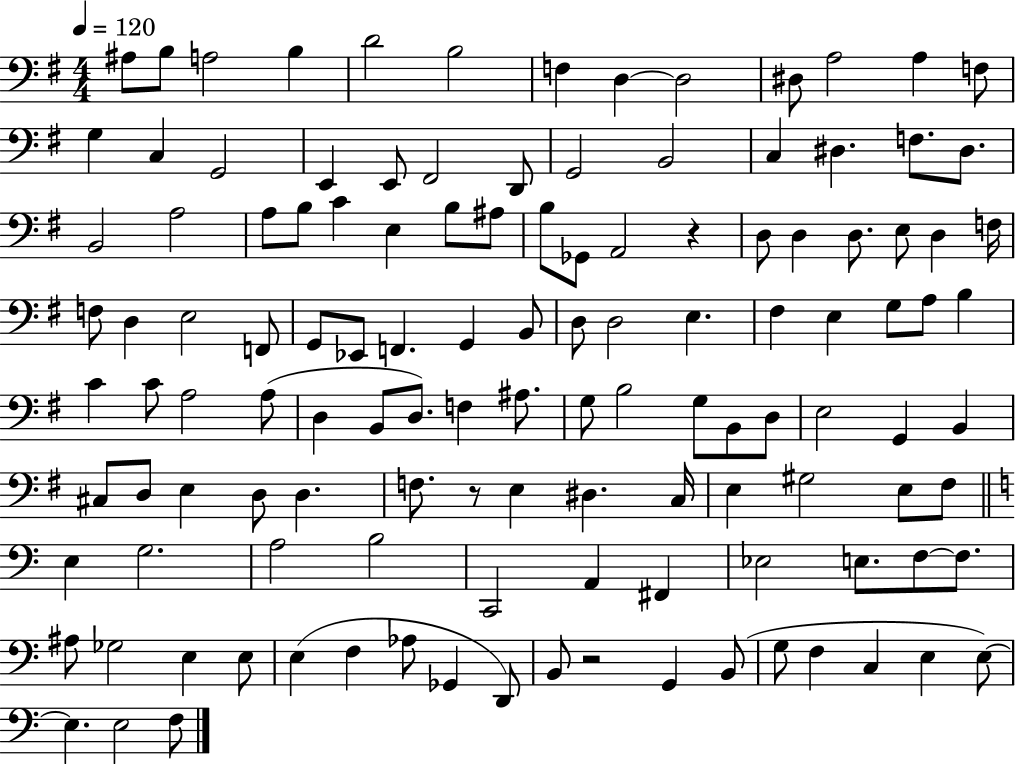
A#3/e B3/e A3/h B3/q D4/h B3/h F3/q D3/q D3/h D#3/e A3/h A3/q F3/e G3/q C3/q G2/h E2/q E2/e F#2/h D2/e G2/h B2/h C3/q D#3/q. F3/e. D#3/e. B2/h A3/h A3/e B3/e C4/q E3/q B3/e A#3/e B3/e Gb2/e A2/h R/q D3/e D3/q D3/e. E3/e D3/q F3/s F3/e D3/q E3/h F2/e G2/e Eb2/e F2/q. G2/q B2/e D3/e D3/h E3/q. F#3/q E3/q G3/e A3/e B3/q C4/q C4/e A3/h A3/e D3/q B2/e D3/e. F3/q A#3/e. G3/e B3/h G3/e B2/e D3/e E3/h G2/q B2/q C#3/e D3/e E3/q D3/e D3/q. F3/e. R/e E3/q D#3/q. C3/s E3/q G#3/h E3/e F#3/e E3/q G3/h. A3/h B3/h C2/h A2/q F#2/q Eb3/h E3/e. F3/e F3/e. A#3/e Gb3/h E3/q E3/e E3/q F3/q Ab3/e Gb2/q D2/e B2/e R/h G2/q B2/e G3/e F3/q C3/q E3/q E3/e E3/q. E3/h F3/e